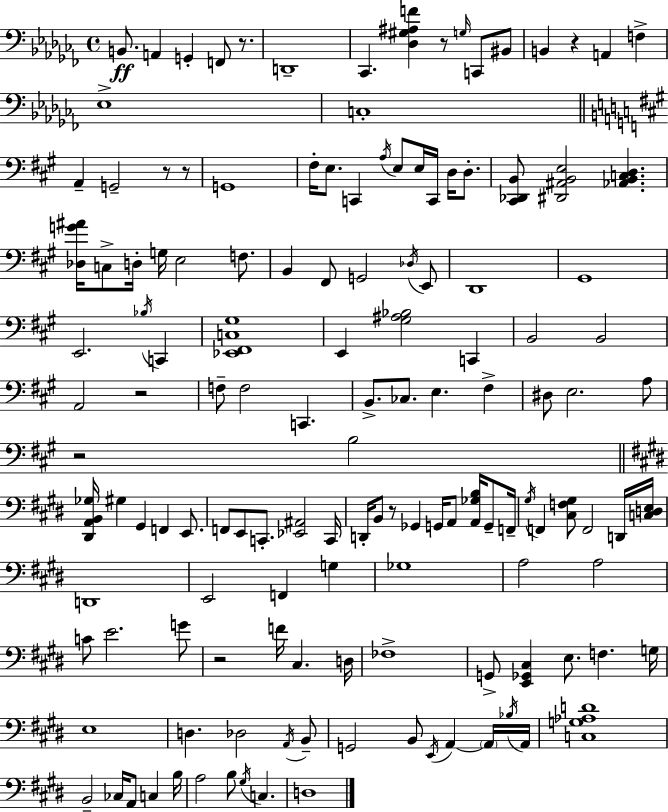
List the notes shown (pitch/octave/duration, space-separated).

B2/e. A2/q G2/q F2/e R/e. D2/w Cb2/q. [Db3,G#3,A#3,F4]/q R/e {G3/s} C2/e B#2/e B2/q R/q A2/q F3/q Eb3/w C3/w A2/q G2/h R/e R/e G2/w F#3/s E3/e. C2/q {A3/s} E3/e E3/s C2/s D3/s D3/e. [C#2,Db2,B2]/e [D#2,A#2,B2,E3]/h [Ab2,B2,C3,D3]/q. [Db3,G4,A#4]/s C3/e D3/s G3/s E3/h F3/e. B2/q F#2/e G2/h {Db3/s} E2/e D2/w G#2/w E2/h. {Bb3/s} C2/q [Eb2,F#2,C3,G#3]/w E2/q [G#3,A#3,Bb3]/h C2/q B2/h B2/h A2/h R/h F3/e F3/h C2/q. B2/e. Cb3/e. E3/q. F#3/q D#3/e E3/h. A3/e R/h B3/h [D#2,A2,B2,Gb3]/s G#3/q G#2/q F2/q E2/e. F2/e E2/e C2/e. [Eb2,A#2]/h C2/s D2/s B2/e R/e Gb2/q G2/s A2/e [A2,Gb3,B3]/s G2/e F2/s {G#3/s} F2/q [C#3,F3,G#3]/e F2/h D2/s [C3,D3,E3]/s D2/w E2/h F2/q G3/q Gb3/w A3/h A3/h C4/e E4/h. G4/e R/h F4/s C#3/q. D3/s Fb3/w G2/e [E2,Gb2,C#3]/q E3/e. F3/q. G3/s E3/w D3/q. Db3/h {A2/s} B2/e G2/h B2/e {E2/s} A2/q A2/s {Bb3/s} A2/s [C3,G3,Ab3,D4]/w B2/h Cb3/s A2/e C3/q B3/s A3/h B3/e {G#3/s} C3/q. D3/w